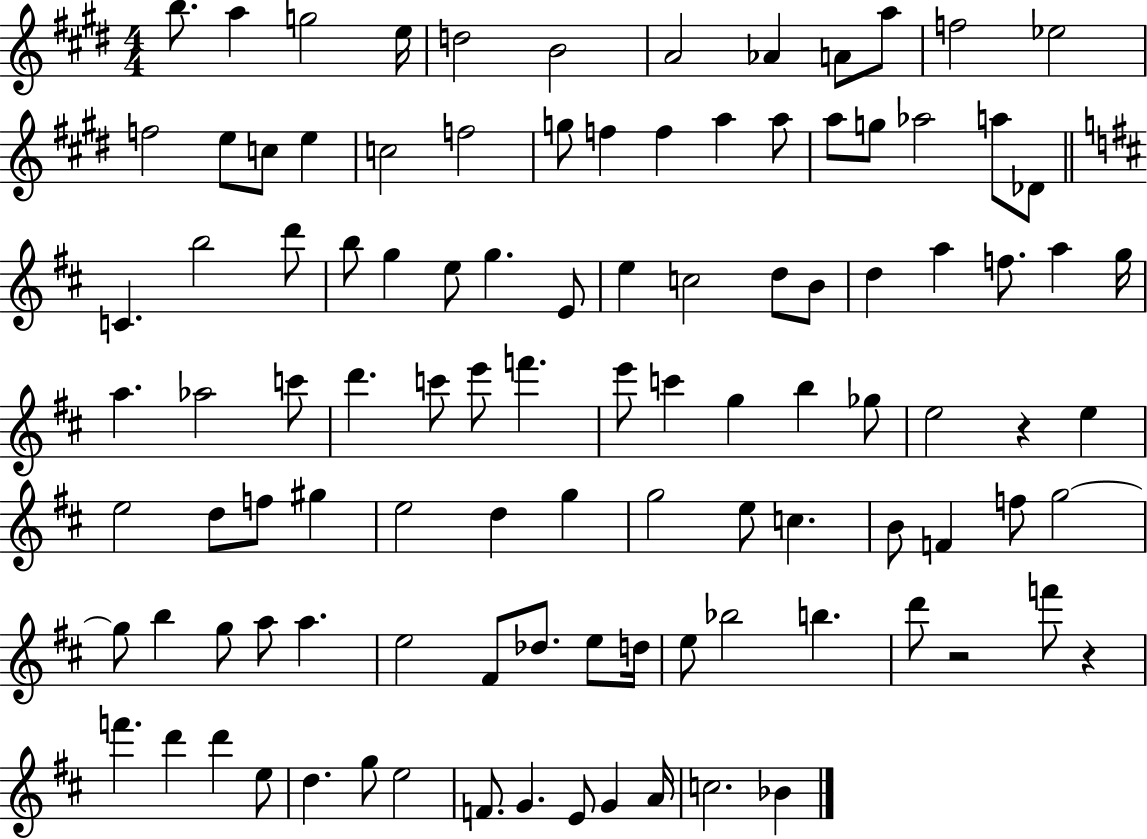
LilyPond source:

{
  \clef treble
  \numericTimeSignature
  \time 4/4
  \key e \major
  b''8. a''4 g''2 e''16 | d''2 b'2 | a'2 aes'4 a'8 a''8 | f''2 ees''2 | \break f''2 e''8 c''8 e''4 | c''2 f''2 | g''8 f''4 f''4 a''4 a''8 | a''8 g''8 aes''2 a''8 des'8 | \break \bar "||" \break \key d \major c'4. b''2 d'''8 | b''8 g''4 e''8 g''4. e'8 | e''4 c''2 d''8 b'8 | d''4 a''4 f''8. a''4 g''16 | \break a''4. aes''2 c'''8 | d'''4. c'''8 e'''8 f'''4. | e'''8 c'''4 g''4 b''4 ges''8 | e''2 r4 e''4 | \break e''2 d''8 f''8 gis''4 | e''2 d''4 g''4 | g''2 e''8 c''4. | b'8 f'4 f''8 g''2~ | \break g''8 b''4 g''8 a''8 a''4. | e''2 fis'8 des''8. e''8 d''16 | e''8 bes''2 b''4. | d'''8 r2 f'''8 r4 | \break f'''4. d'''4 d'''4 e''8 | d''4. g''8 e''2 | f'8. g'4. e'8 g'4 a'16 | c''2. bes'4 | \break \bar "|."
}